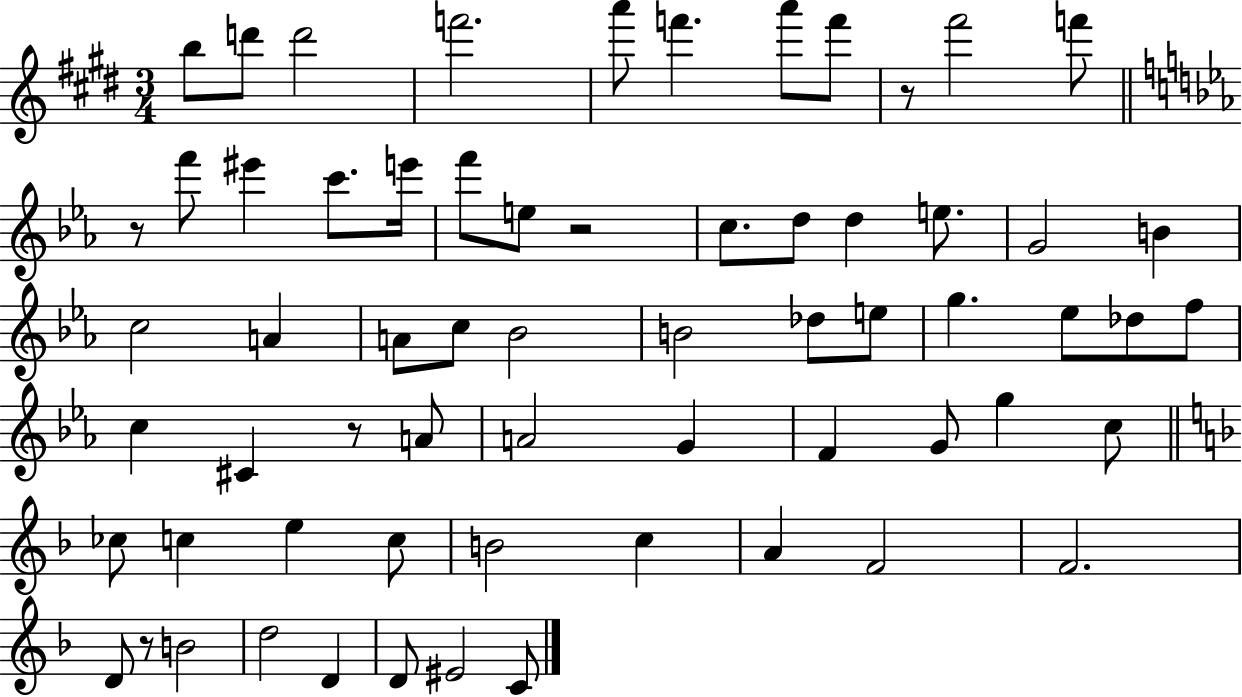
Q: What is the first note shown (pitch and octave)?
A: B5